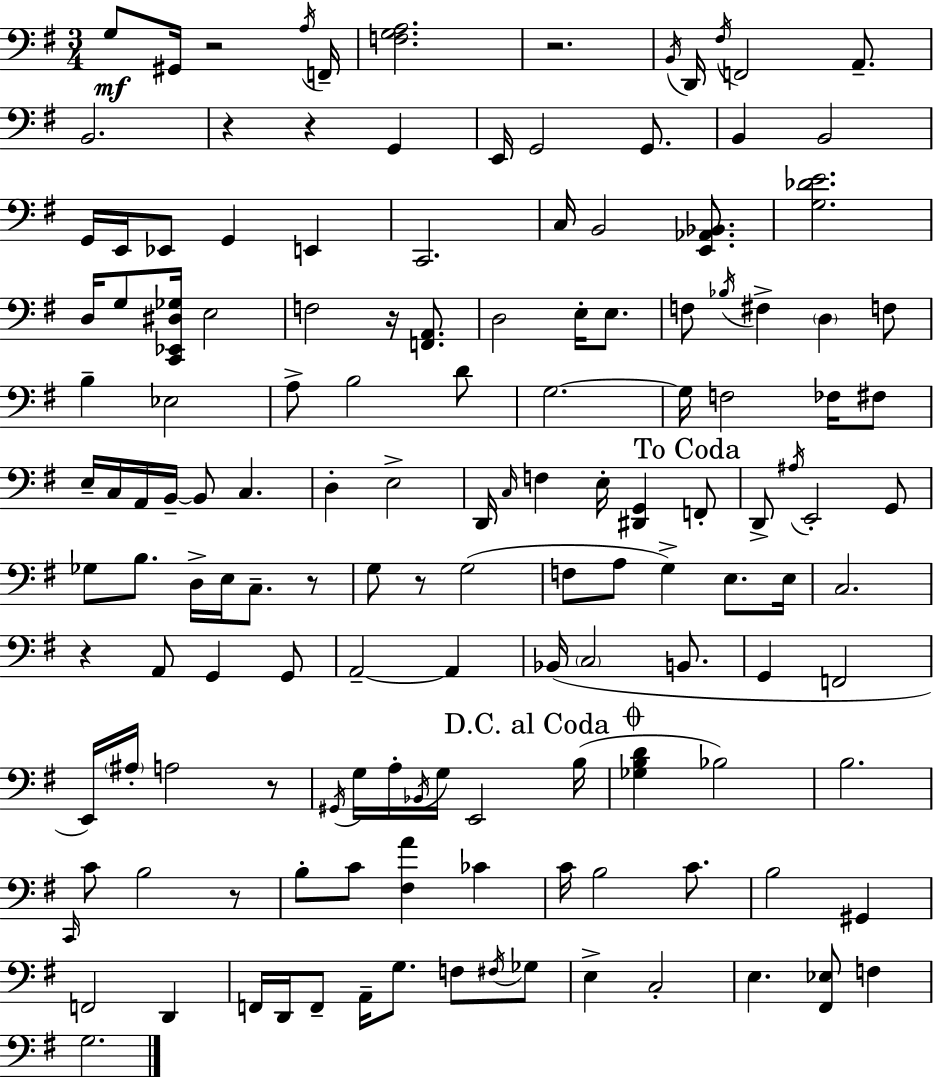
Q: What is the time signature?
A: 3/4